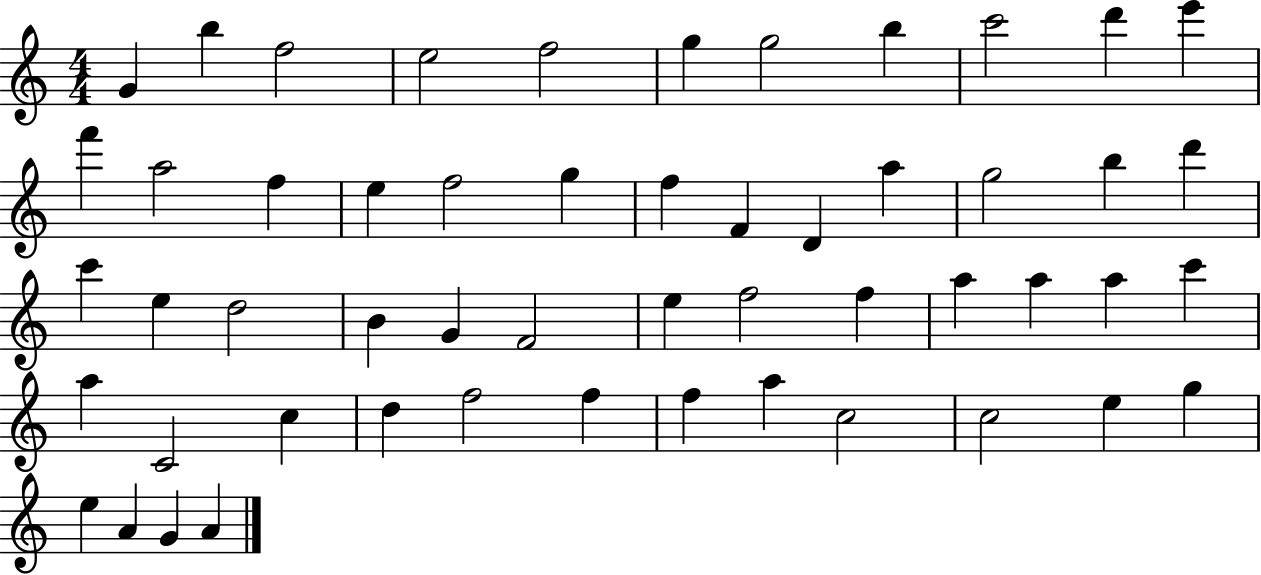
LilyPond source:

{
  \clef treble
  \numericTimeSignature
  \time 4/4
  \key c \major
  g'4 b''4 f''2 | e''2 f''2 | g''4 g''2 b''4 | c'''2 d'''4 e'''4 | \break f'''4 a''2 f''4 | e''4 f''2 g''4 | f''4 f'4 d'4 a''4 | g''2 b''4 d'''4 | \break c'''4 e''4 d''2 | b'4 g'4 f'2 | e''4 f''2 f''4 | a''4 a''4 a''4 c'''4 | \break a''4 c'2 c''4 | d''4 f''2 f''4 | f''4 a''4 c''2 | c''2 e''4 g''4 | \break e''4 a'4 g'4 a'4 | \bar "|."
}